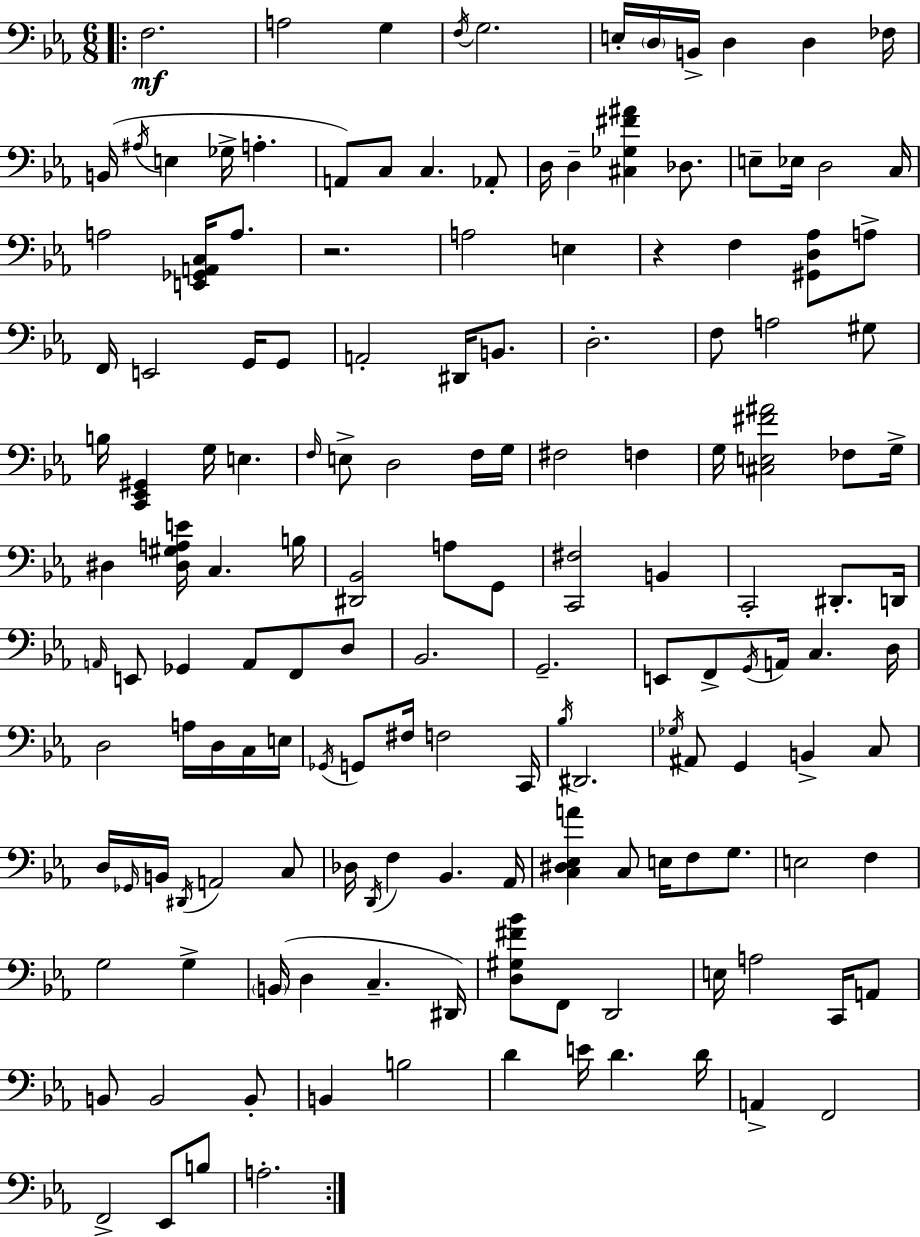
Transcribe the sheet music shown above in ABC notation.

X:1
T:
M:6/8
L:1/8
K:Cm clef=bass
|: !mf!F,6 | =A,4 G,2 | {/F,/2} G,6 | .=E,/2 D,/2 !accent!=B,,/2 D,2 D,2 _F,/2 |
(=B,,/2 {/^A,/2} =E,2 !accent!_G,/2 .=A,3 | =A,,) C, C,3 ._A,, | D,/2 !tenuto!D,2 [^C,_G,^F^A]2 _D,3/2 | !tenuto!=E, _E,/2 D,4 C,/2 |
=A,4 [=E,,_G,,=A,,C,]/2 =A,3/2 | z6 | =A,4 =E,2 | z2 F,2 [^G,,D,A,] !accent!=A, |
F,,/2 =E,,4 G,,/2 G,, | .=A,,4 ^D,,/2 =B,,3/2 | .D,6 | F, =A,4 ^G, |
=B,/2 [C,,E,,^G,,]2 =G,/2 =E,3 | {F,/2} !accent!=E, D,4 F,/2 G,/2 | ^F,4 =F,2 | G,/2 [^C,=E,^F^A]4 _F, !accent!G,/2 |
^D,2 [^D,^G,=A,=E]/2 C,3 =B,/2 | [^D,,B,,]4 =A, G,, | [C,,^F,]4 =B,,2 | .C,,4 .^D,,3/2 =D,,/2 |
{=A,,/2} =E,, _G,,2 =A,, F,, D, | B,,6 | !tenuto!G,,6 | =E,, !accent!F,, {/G,,/2} =A,,/2 C,3 D,/2 |
D,4 =A,/2 D,/2 C,/2 =E,/2 | {/_G,,/2} =G,, ^F,/2 =F,4 C,,/2 | {/B,/2} ^D,,6 | {/_G,/2} ^A,, =G,,2 !accent!=B,,2 C, |
D,/2 {_G,,/2} =B,,/2 {/^D,,/2} =A,,4 C, | _D,/2 {/=D,,/2} F,2 B,,3 A,,/2 | [C,^D,E,=A]2 C, =E,/2 F, G,3/2 | =E,4 F,2 |
G,4 !accent!G,2 | (=B,,/2 D,2 !tenuto!C,3 ^D,,/2) | [D,^G,^FB] =F,, D,,4 | =E,/2 =A,4 C,,/2 =A,, |
=B,, =B,,4 .=B,, | =B,,2 =B,4 | D2 =E/2 D3 D/2 | !accent!=A,,2 F,,4 |
!accent!F,,4 E,, =B, | .=A,6 :|